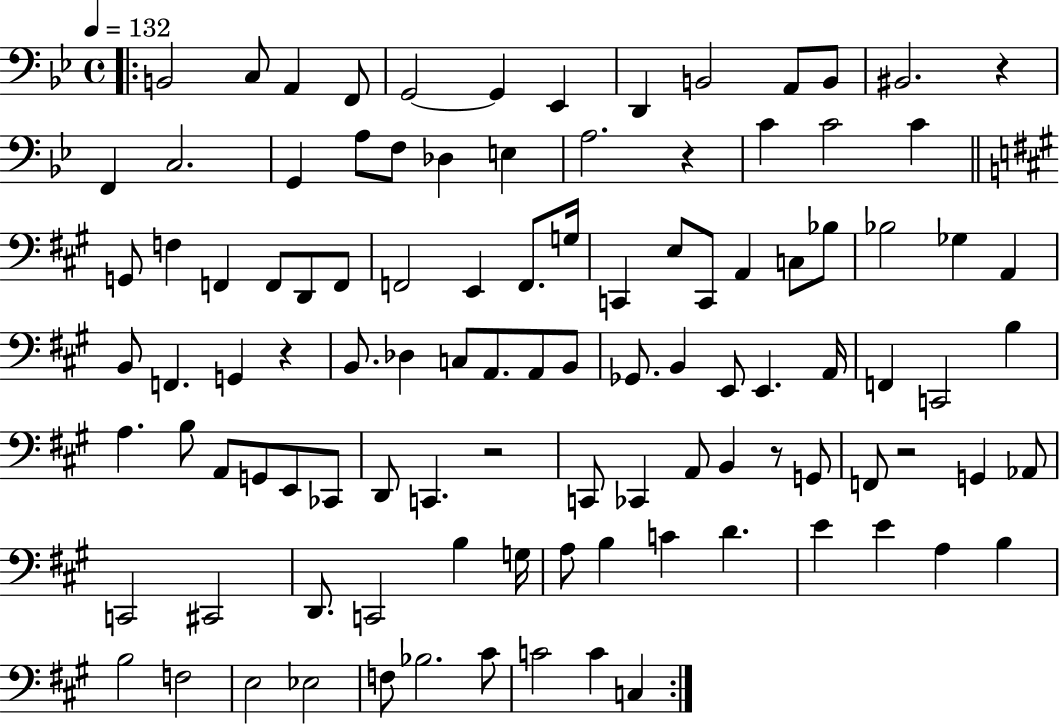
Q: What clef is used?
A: bass